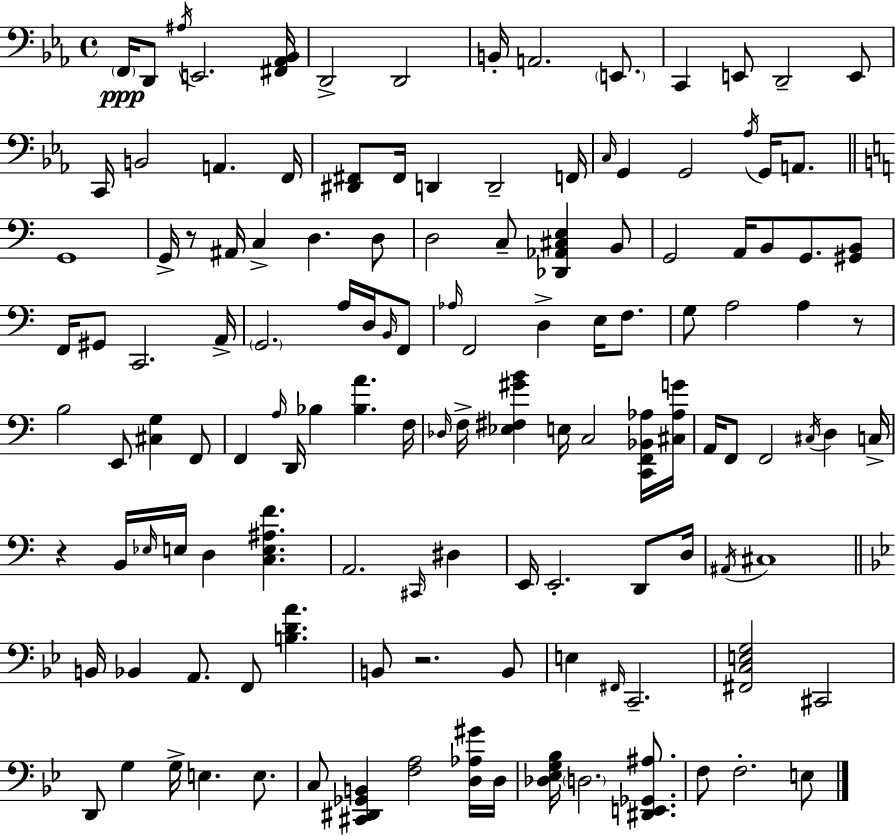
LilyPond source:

{
  \clef bass
  \time 4/4
  \defaultTimeSignature
  \key c \minor
  \parenthesize f,16\ppp d,8 \acciaccatura { ais16 } e,2. <fis, aes, bes,>16 | d,2-> d,2 | b,16-. a,2. \parenthesize e,8. | c,4 e,8 d,2-- e,8 | \break c,16 b,2 a,4. f,16 | <dis, fis,>8 fis,16 d,4 d,2-- f,16 | \grace { c16 } g,4 g,2 \acciaccatura { aes16 } g,16 a,8. | \bar "||" \break \key a \minor g,1 | g,16-> r8 ais,16 c4-> d4. d8 | d2 c8-- <des, aes, cis e>4 b,8 | g,2 a,16 b,8 g,8. <gis, b,>8 | \break f,16 gis,8 c,2. a,16-> | \parenthesize g,2. a16 d16 \grace { b,16 } f,8 | \grace { aes16 } f,2 d4-> e16 f8. | g8 a2 a4 r8 | \break b2 e,8 <cis g>4 f,8 | f,4 \grace { a16 } d,16 bes4 <bes a'>4. f16 | \grace { des16 } f16-> <ees fis gis' b'>4 e16 c2 <c, f, bes, aes>16 <cis aes g'>16 | a,16 f,8 f,2 \acciaccatura { cis16 } d4 c16-> | \break r4 b,16 \grace { ees16 } e16 d4 <c e ais f'>4. | a,2. \grace { cis,16 } dis4 | e,16 e,2.-. d,8 d16 | \acciaccatura { ais,16 } cis1 | \break \bar "||" \break \key bes \major b,16 bes,4 a,8. f,8 <b d' a'>4. | b,8 r2. b,8 | e4 \grace { fis,16 } c,2.-- | <fis, c e g>2 cis,2 | \break d,8 g4 g16-> e4. e8. | c8 <cis, dis, ges, b,>4 <f a>2 <d aes gis'>16 d16 | <des ees g bes>16 \parenthesize d2. <dis, e, ges, ais>8. | f8 f2.-. e8 | \break \bar "|."
}